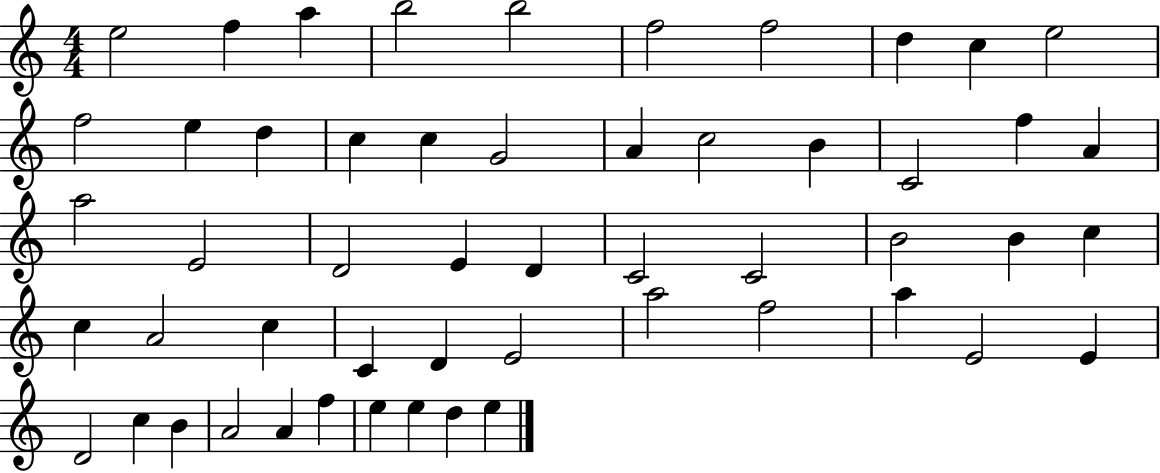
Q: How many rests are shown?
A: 0